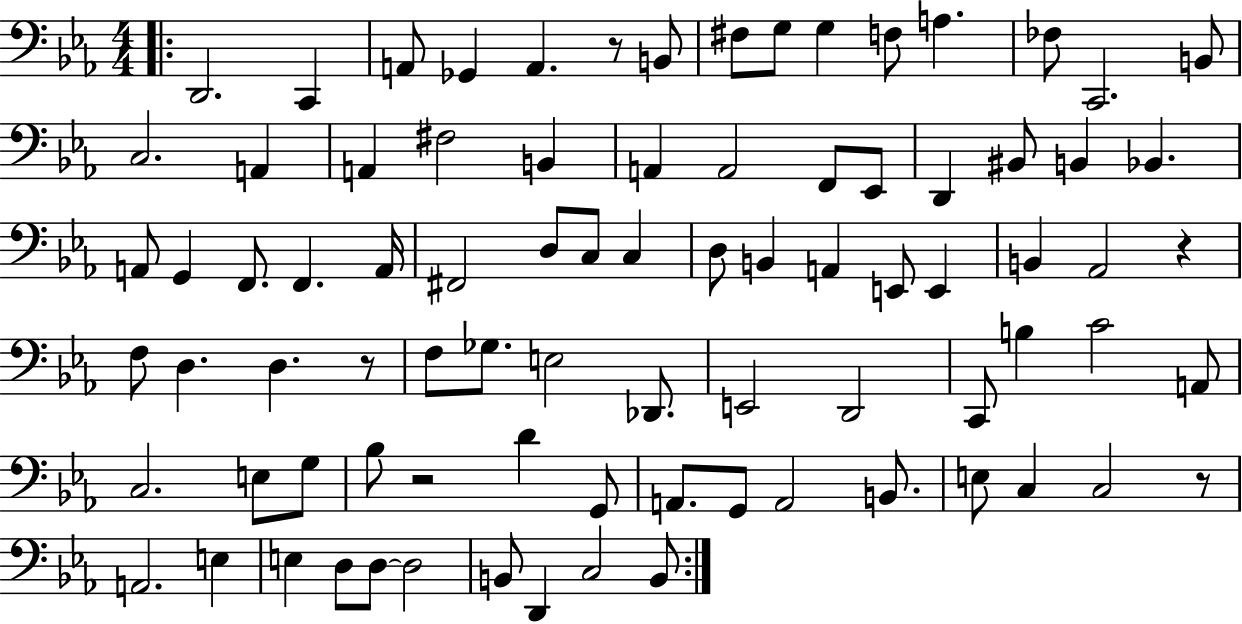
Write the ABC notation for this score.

X:1
T:
M:4/4
L:1/8
K:Eb clef=bass
|: D,,6 C,,2 | =A,, _G,,2 =A,,3 z =B,, | ^F, G, G,2 =F, =A,3 | _F, C,,6 =B,, |
C,6 =A,,2 | =A,,2 ^F,4 =B,,2 | =A,,2 =A,,4 F,, E,, | D,,2 ^B,, =B,,2 _B,,3 |
=A,, G,,2 F,,3/2 F,,3 =A,,/2 | ^F,,4 D, C, C,2 | D, =B,,2 =A,,2 =E,, =E,,2 | =B,,2 A,,4 z2 |
F, D,3 D,3 z | F, _G,3/2 =E,4 _D,,3/2 | =E,,4 D,,4 | C,, =B,2 C4 =A,, |
C,6 =E, G, | B, z4 D2 G,, | =A,,3/2 G,, =A,,4 =B,,3/2 | =E, C,2 C,4 z |
=A,,6 =E,2 | =E,2 D, D,- D,4 | =B,, D,,2 C,4 =B,, :|